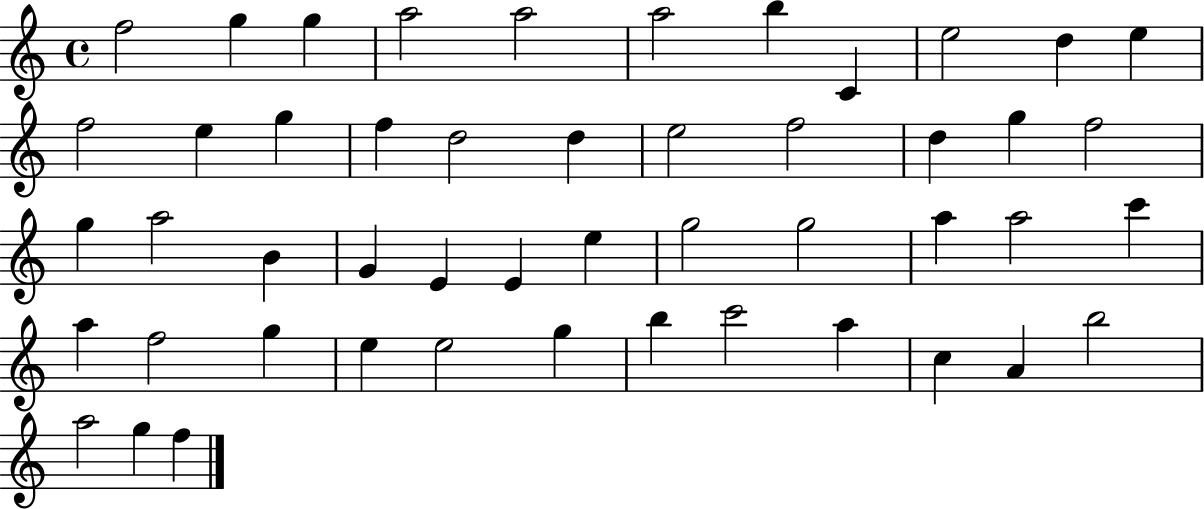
F5/h G5/q G5/q A5/h A5/h A5/h B5/q C4/q E5/h D5/q E5/q F5/h E5/q G5/q F5/q D5/h D5/q E5/h F5/h D5/q G5/q F5/h G5/q A5/h B4/q G4/q E4/q E4/q E5/q G5/h G5/h A5/q A5/h C6/q A5/q F5/h G5/q E5/q E5/h G5/q B5/q C6/h A5/q C5/q A4/q B5/h A5/h G5/q F5/q